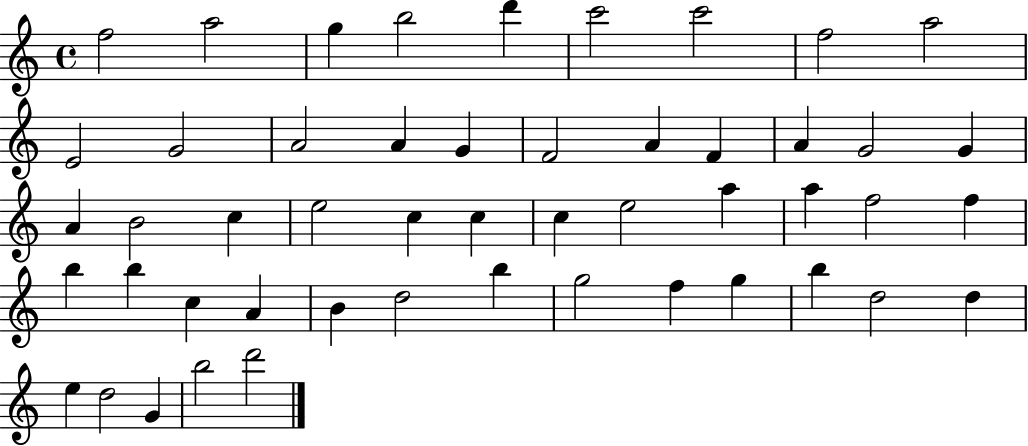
X:1
T:
M:C
L:1/8
K:C
f4 a4 | g2 b4 d'2 | c'4 c'4 | f4 a4 |
E4 G4 | A4 A2 G2 | F4 A2 F2 | A2 G4 G2 |
A2 B4 c2 | e4 c2 c2 | c2 e4 a2 | a2 f4 f2 |
b2 b2 c2 A2 | B2 d4 b2 | g4 f2 g2 | b2 d4 d2 |
e2 d4 G2 | b4 d'4 |]